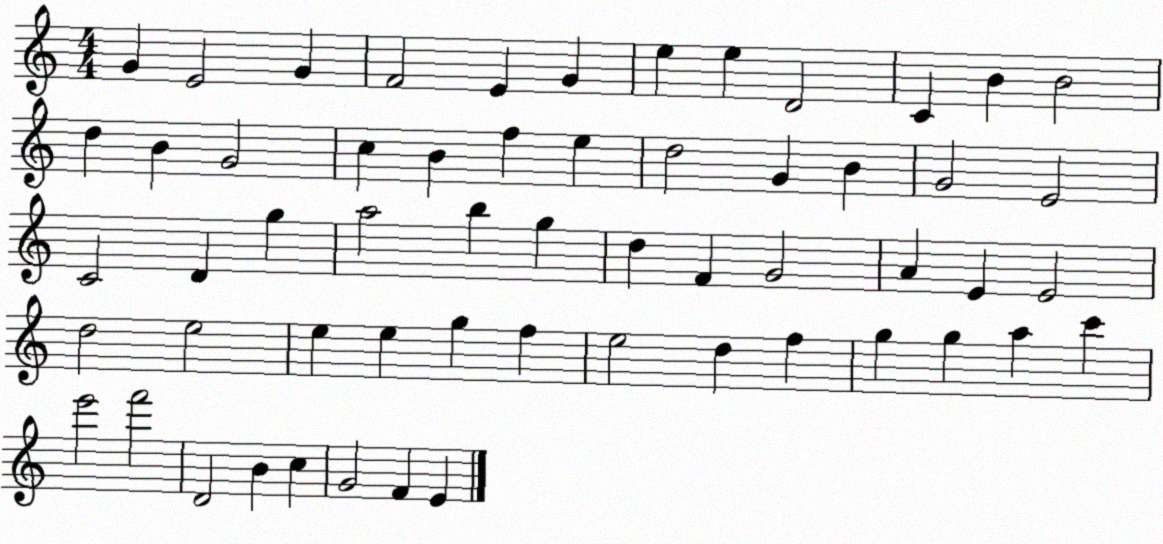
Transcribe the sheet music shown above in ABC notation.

X:1
T:
M:4/4
L:1/8
K:C
G2 E4 G2 | F4 E2 G2 | e2 e2 D4 | C2 B2 B4 |
d2 B2 G4 | c2 B2 f2 e2 | d4 G2 B2 | G4 E4 |
C4 D2 g2 | a4 b2 g2 | d2 F2 G4 | A2 E2 E4 |
d4 e4 | e2 e2 g2 f2 | e4 d2 f2 | g2 g2 a2 c'2 |
e'4 f'4 | D4 B2 c2 | G4 F2 E2 |]